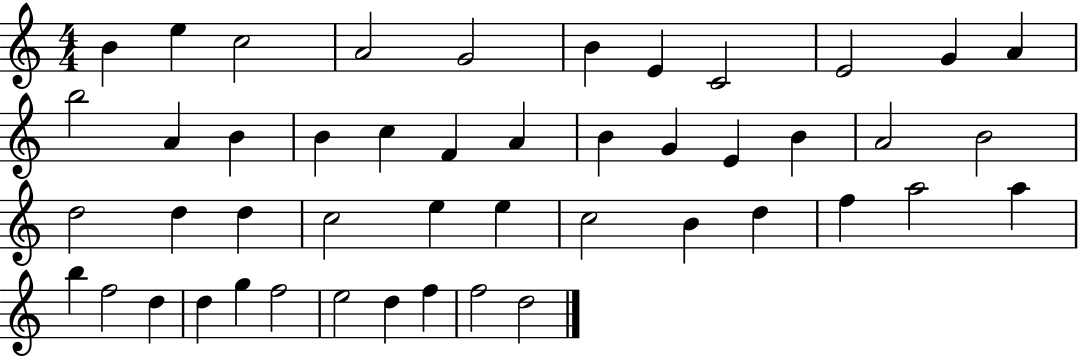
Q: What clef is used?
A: treble